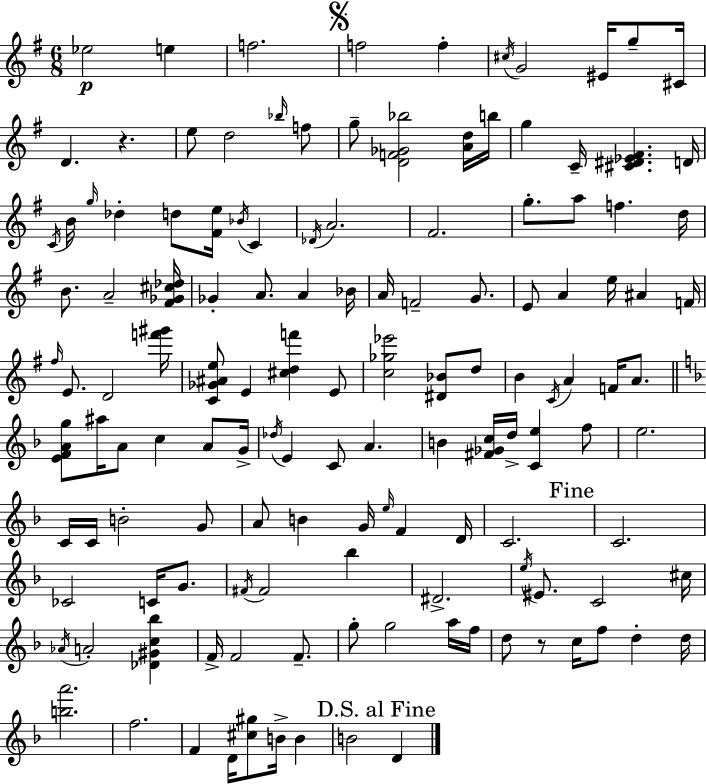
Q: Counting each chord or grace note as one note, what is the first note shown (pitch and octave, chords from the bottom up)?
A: Eb5